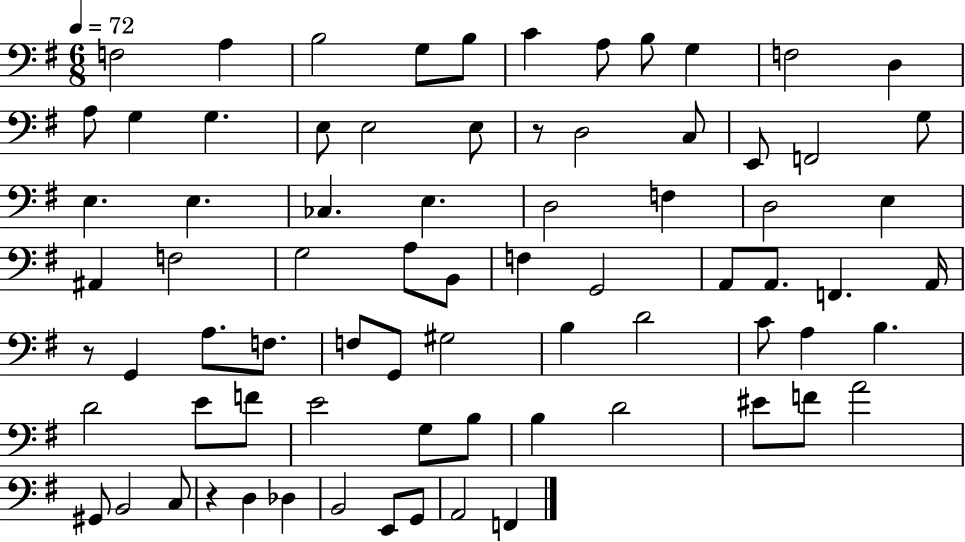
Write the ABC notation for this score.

X:1
T:
M:6/8
L:1/8
Q:1/4=72
K:G clef=bass
=F,4 A,2 | B,4 G, B, | C2 A, B, G,2 | =F,4 D,2 |
A, G,2 G,3 | E, E,4 E, | z D,4 C, | E,, =F,,4 G, |
E,3 E,3 | _C,3 E,3 | D,4 =F,2 | D,4 E,2 |
^A,,2 =F,4 | G,4 A, B,, | =F,2 G,,4 | A,, A,,3/2 =F,,3 A,,/2 |
z G,,2 A,3/2 =F,3/2 | =F, G,, ^G,4 | B,2 D4 | C A,2 B,3 |
D4 E =F | E4 G, B, | B,2 D4 | ^E =F A4 |
^G,, B,,4 C, | z2 D,2 _D,2 | B,,4 E,, G,, | A,,4 =F,,2 |]